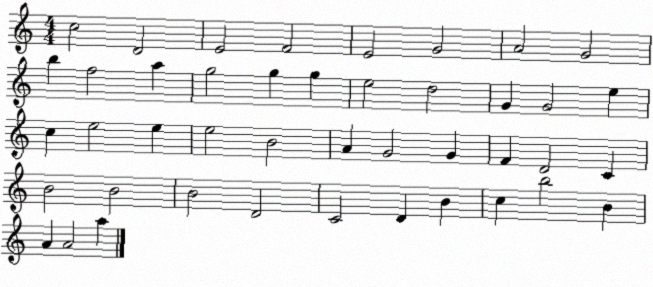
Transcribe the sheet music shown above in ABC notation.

X:1
T:
M:4/4
L:1/8
K:C
c4 D4 | E4 F4 | E4 G4 | A4 G4 |
b2 f4 a2 | g4 g2 g2 | e4 d4 | G2 G4 e2 |
c2 e4 e2 | e4 B4 | A2 G4 G2 | F2 D4 C2 |
B4 B4 | B4 D4 | C4 D2 B2 | c2 b4 B2 |
A2 A4 a2 |]